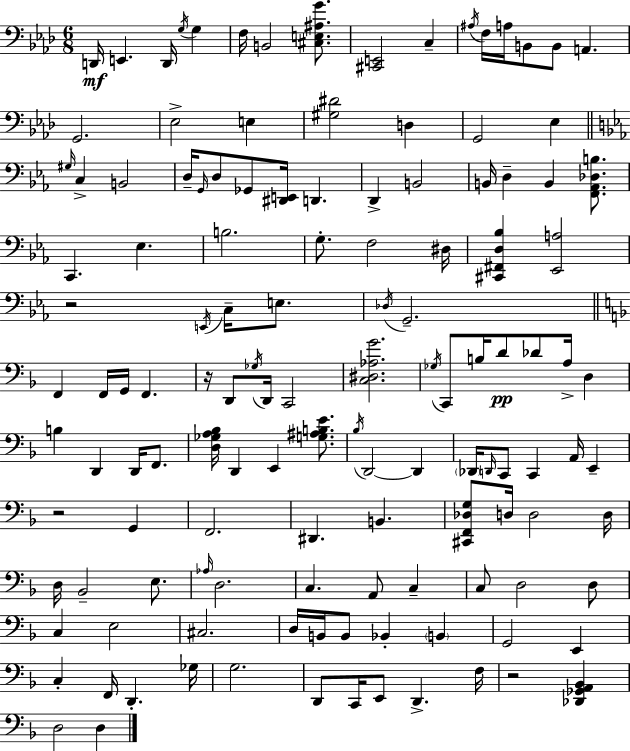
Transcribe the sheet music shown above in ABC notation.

X:1
T:
M:6/8
L:1/8
K:Ab clef=bass
!mf!=D,,/2 =E,,3 =D,,/2 {/G,/2} G,2 | F,/2 =B,,4 [^C,=E,^A,G]3/2 | [^C,,=E,,]4 !tenuto!=C,2 | {/^A,/2} F,/2 =A,/2 =B,, =B,, =A,,3 |
G,,6 | !accent!E,4 =E,2 | [^G,^D]4 =D,2 | G,,4 E,2 ||
K:Eb clef=bass
{^G,/2} !accent!C,2 =B,,4 | !tenuto!D,/2 {G,,/2} D, _G,, [^D,,=E,,]/2 =D,,3 | !accent!D,,2 =B,,4 | =B,,/2 !tenuto!D,2 =B,,2 [F,,A,,_D,=B,]3/2 |
C,,3 E,3 | =B,6 | .G,3/2 F,4 ^D,/2 | [^C,,^F,,D,B,]2 [E,,=A,]4 |
z4 {/=E,,/2} !tenuto!C,/2 =E,3/2 | {/_D,/2} !tenuto!G,,6 ||
K:Dm clef=bass
F,,2 F,,/2 G,,/2 F,,3 | z/2 D,, {/_G,/2} D,,/2 C,,4 | [C,^D,_A,G]6 | {/_G,/2} C,, =B,/2 !pp!D _D !accent!A,/2 =D,2 |
=B,2 D,,2 D,,/2 F,,3/2 | [D,_G,A,B,]/2 D,,2 E,,2 [=G,^A,=B,E]3/2 | {/B,/2} D,,4- D,,2 | _D,,/2 {=D,,/2} C,, C,,2 A,,/2 !tenuto!E,,2 |
z4 G,,2 | F,,6 | ^D,,3 =B,,3 | [^C,,F,,_D,G,] =D,/2 =D,4 =D,/2 |
D,/2 !tenuto!B,,4 E,3/2 | {_A,/2} D,6 | C,3 A,, !tenuto!C,2 | C, D,4 D, |
C,2 E,4 | ^C,6 | D,/2 =B,,/2 =B,, ._B,,2 =B,,2 | G,,4 E,,2 |
.C,2 F,,/2 .D,,3 _G,/2 | G,6 | D,, C,,/2 E,, !accent!D,,3 F,/2 | z4 [_D,,_G,,A,,B,,]2 |
D,4 D,2 |]